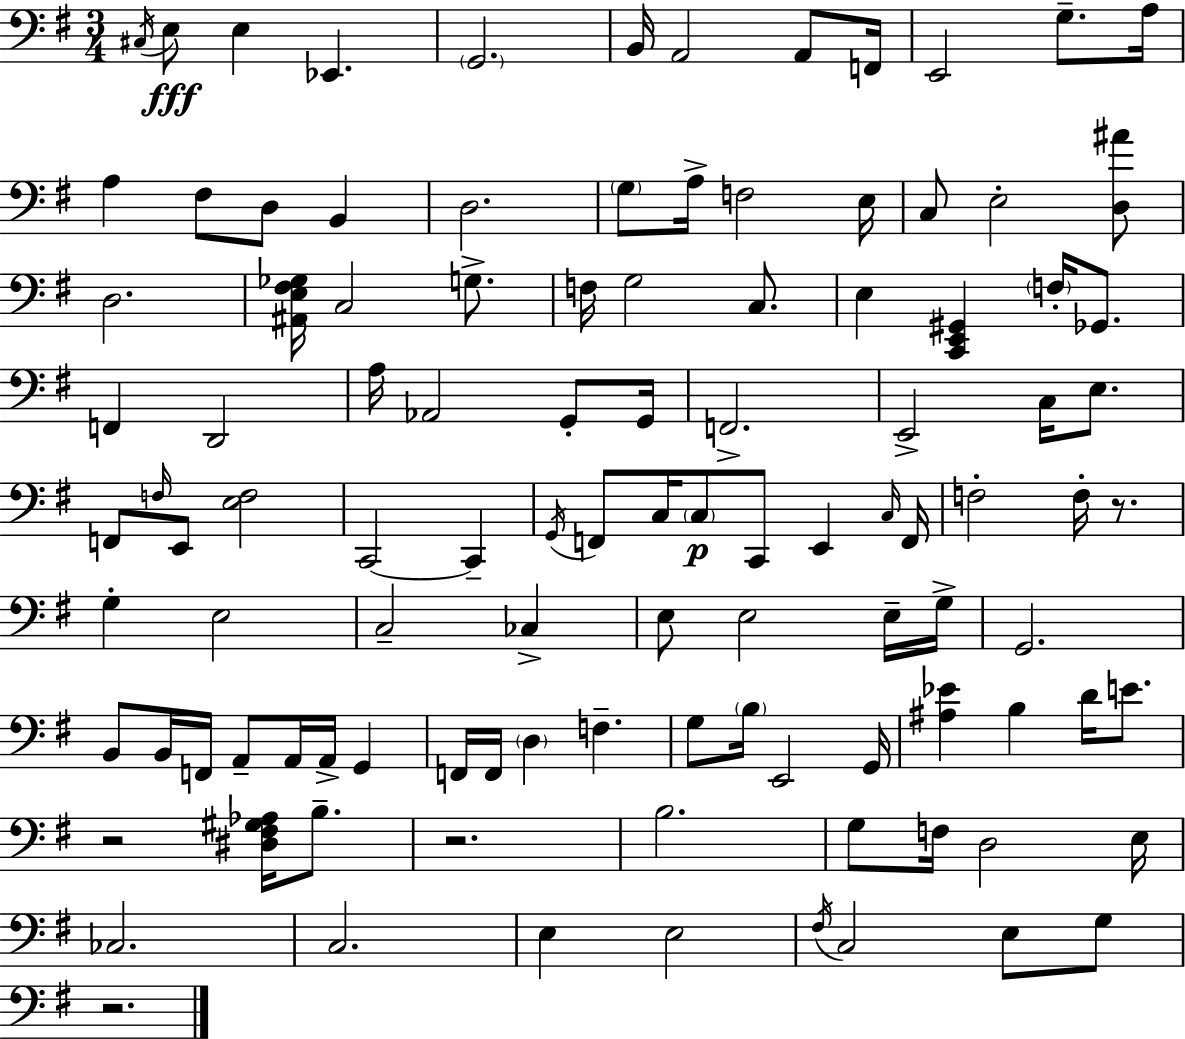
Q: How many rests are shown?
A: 4